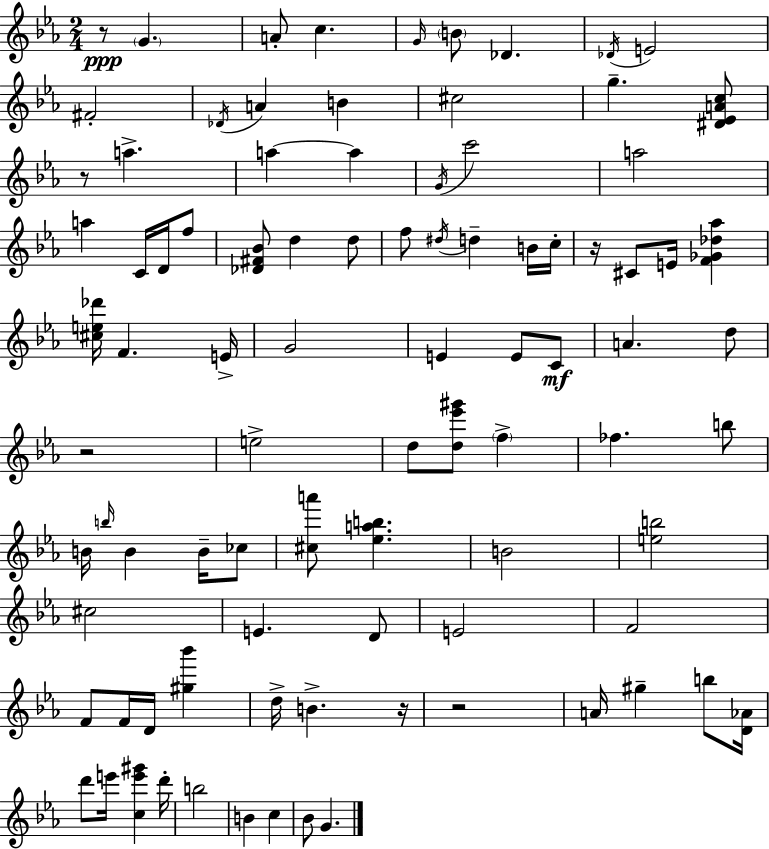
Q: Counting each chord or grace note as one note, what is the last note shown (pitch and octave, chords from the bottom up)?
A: G4